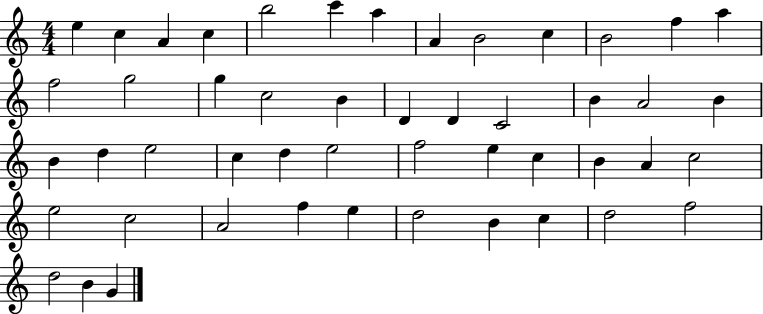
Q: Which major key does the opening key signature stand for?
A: C major